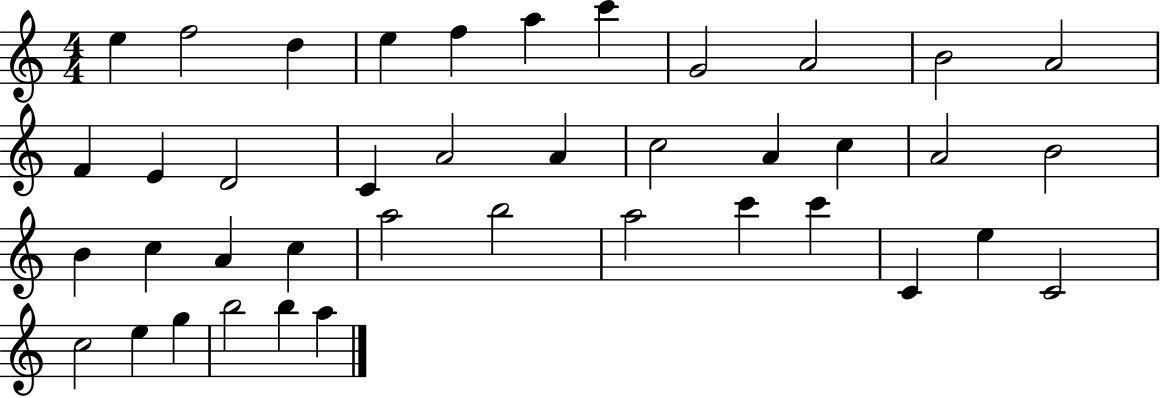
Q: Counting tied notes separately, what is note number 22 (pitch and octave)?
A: B4